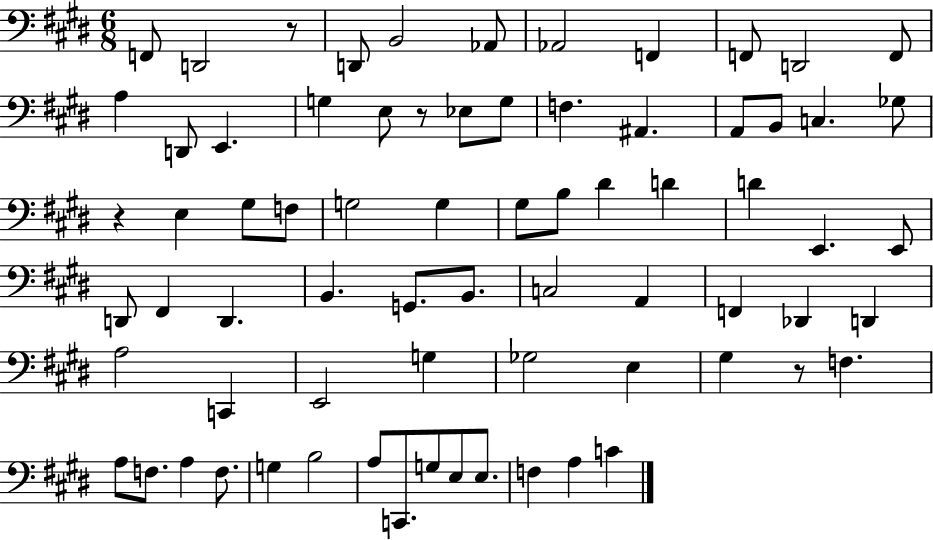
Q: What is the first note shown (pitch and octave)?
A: F2